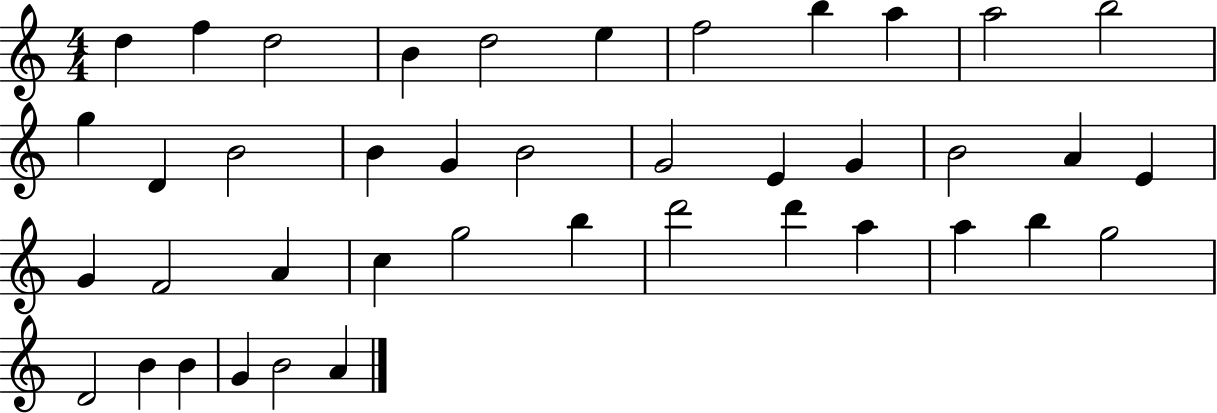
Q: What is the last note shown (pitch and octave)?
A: A4